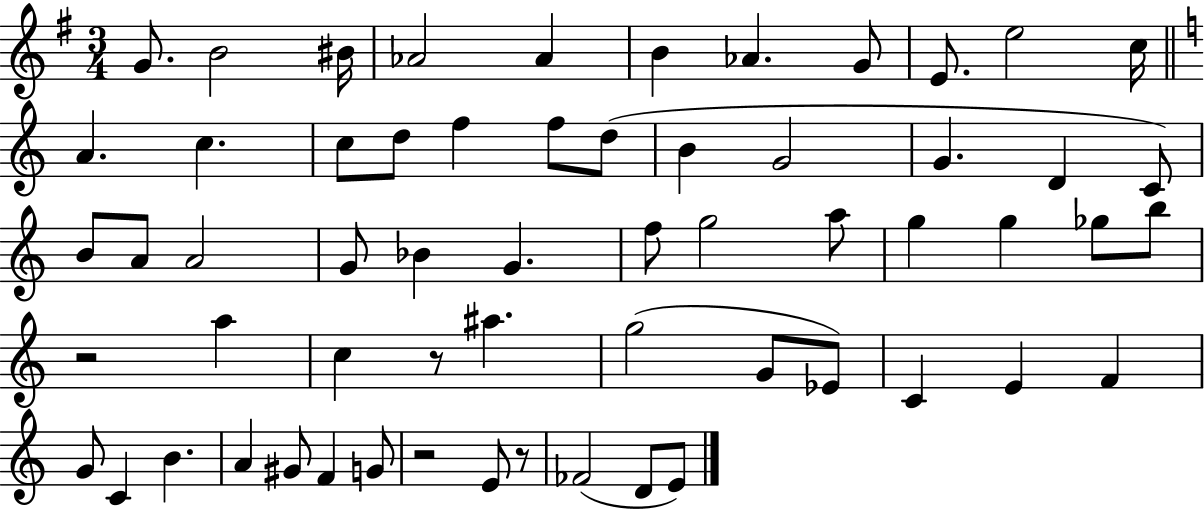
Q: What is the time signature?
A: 3/4